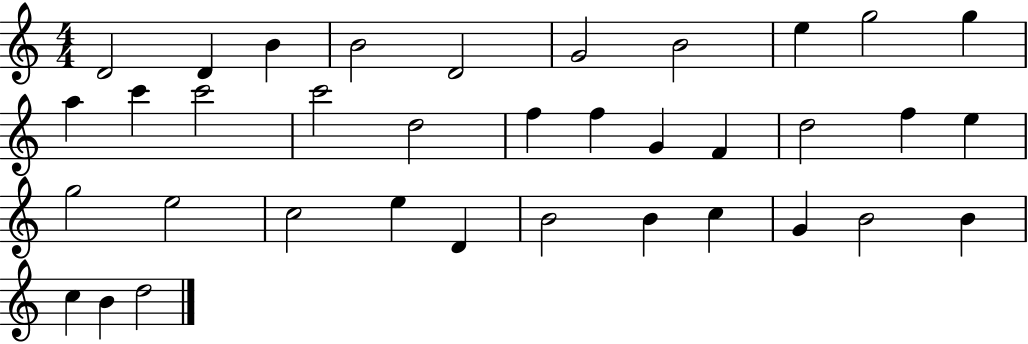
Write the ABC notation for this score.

X:1
T:
M:4/4
L:1/8
K:C
D4 D2 B2 | B4 D4 | G4 B4 | e2 g4 g2 |
a2 c'2 c'4 | c'4 d4 | f2 f2 G2 F2 | d4 f2 e2 |
g4 e4 | c4 e2 D2 | B4 B2 c2 | G2 B4 B2 |
c2 B2 d4 |]